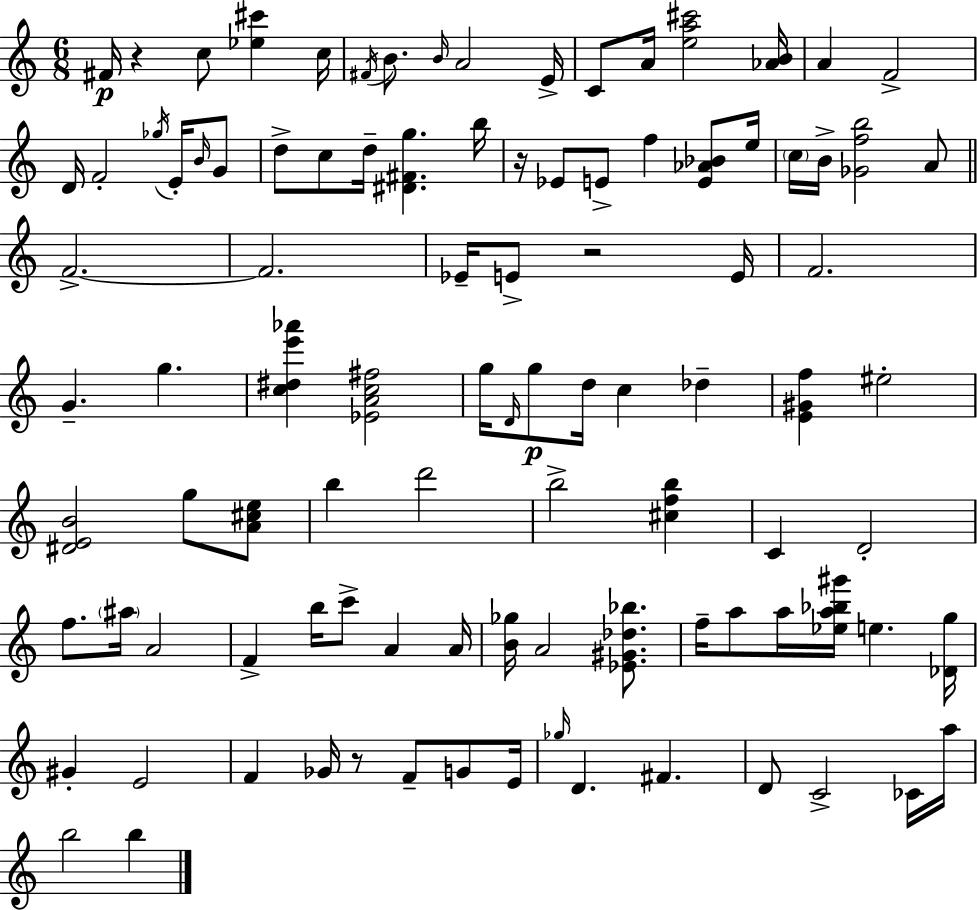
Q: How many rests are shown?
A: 4